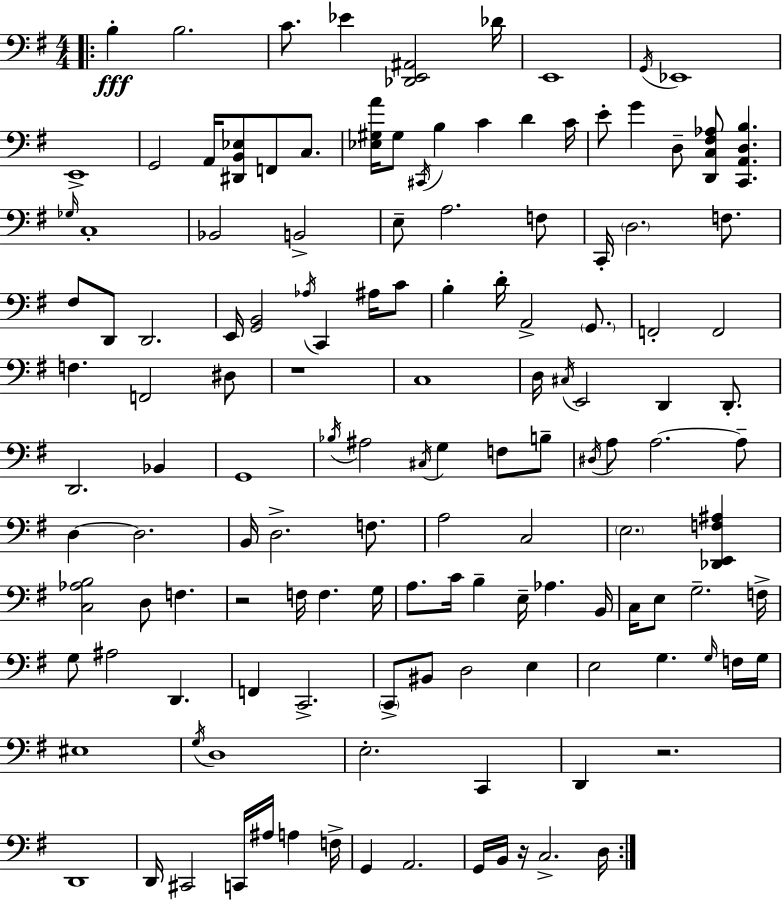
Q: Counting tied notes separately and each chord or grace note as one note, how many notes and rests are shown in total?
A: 136